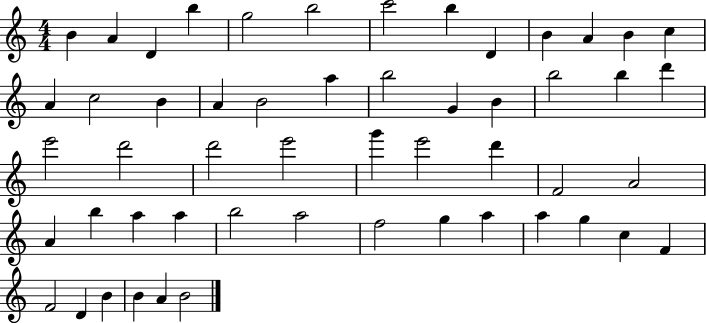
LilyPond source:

{
  \clef treble
  \numericTimeSignature
  \time 4/4
  \key c \major
  b'4 a'4 d'4 b''4 | g''2 b''2 | c'''2 b''4 d'4 | b'4 a'4 b'4 c''4 | \break a'4 c''2 b'4 | a'4 b'2 a''4 | b''2 g'4 b'4 | b''2 b''4 d'''4 | \break e'''2 d'''2 | d'''2 e'''2 | g'''4 e'''2 d'''4 | f'2 a'2 | \break a'4 b''4 a''4 a''4 | b''2 a''2 | f''2 g''4 a''4 | a''4 g''4 c''4 f'4 | \break f'2 d'4 b'4 | b'4 a'4 b'2 | \bar "|."
}